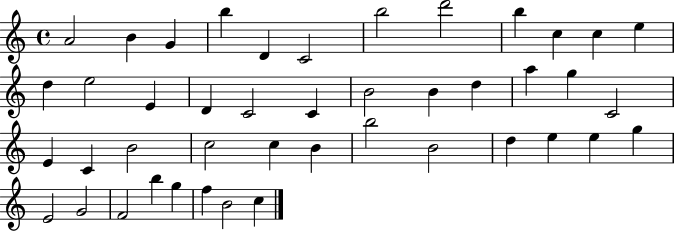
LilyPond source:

{
  \clef treble
  \time 4/4
  \defaultTimeSignature
  \key c \major
  a'2 b'4 g'4 | b''4 d'4 c'2 | b''2 d'''2 | b''4 c''4 c''4 e''4 | \break d''4 e''2 e'4 | d'4 c'2 c'4 | b'2 b'4 d''4 | a''4 g''4 c'2 | \break e'4 c'4 b'2 | c''2 c''4 b'4 | b''2 b'2 | d''4 e''4 e''4 g''4 | \break e'2 g'2 | f'2 b''4 g''4 | f''4 b'2 c''4 | \bar "|."
}